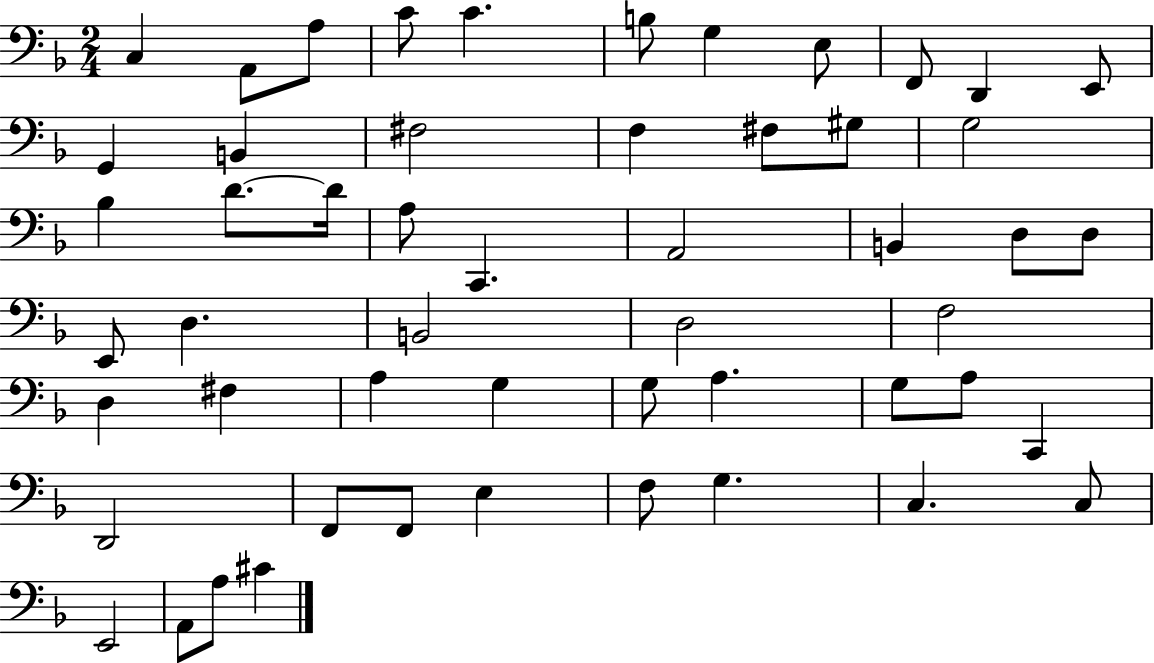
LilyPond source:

{
  \clef bass
  \numericTimeSignature
  \time 2/4
  \key f \major
  c4 a,8 a8 | c'8 c'4. | b8 g4 e8 | f,8 d,4 e,8 | \break g,4 b,4 | fis2 | f4 fis8 gis8 | g2 | \break bes4 d'8.~ d'16 | a8 c,4. | a,2 | b,4 d8 d8 | \break e,8 d4. | b,2 | d2 | f2 | \break d4 fis4 | a4 g4 | g8 a4. | g8 a8 c,4 | \break d,2 | f,8 f,8 e4 | f8 g4. | c4. c8 | \break e,2 | a,8 a8 cis'4 | \bar "|."
}